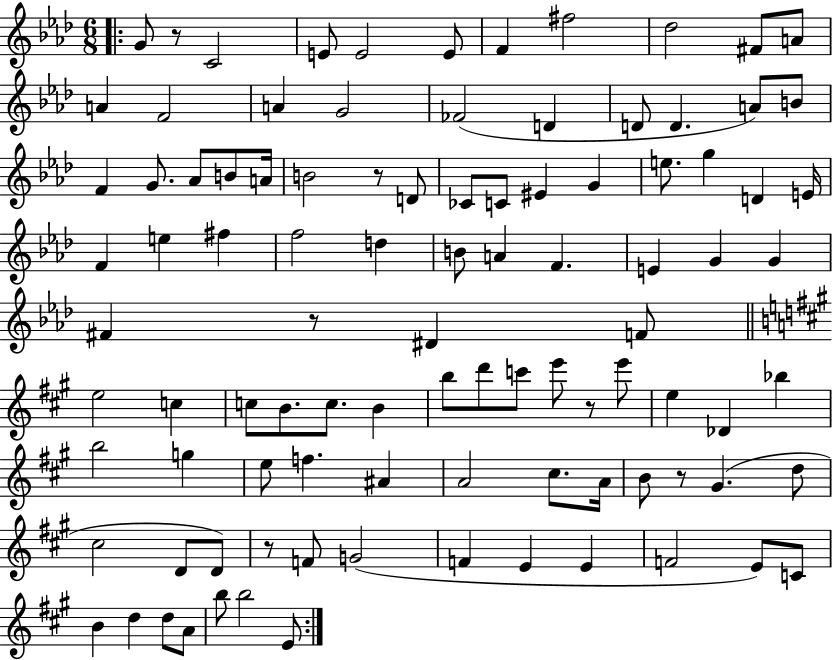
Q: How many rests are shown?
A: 6